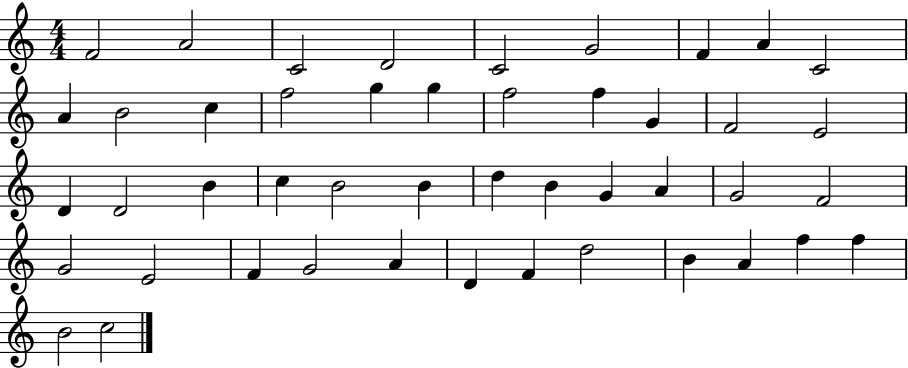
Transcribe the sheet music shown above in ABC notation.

X:1
T:
M:4/4
L:1/8
K:C
F4 A4 | C4 D4 | C4 G4 | F2 A2 C4 |
A2 B4 c2 | f4 g2 g2 | f4 f2 G2 | F4 E4 |
D2 D4 B2 | c2 B4 B2 | d2 B2 G2 A2 | G4 F4 |
G4 E4 | F2 G4 A2 | D2 F2 d4 | B2 A2 f2 f2 |
B4 c4 |]